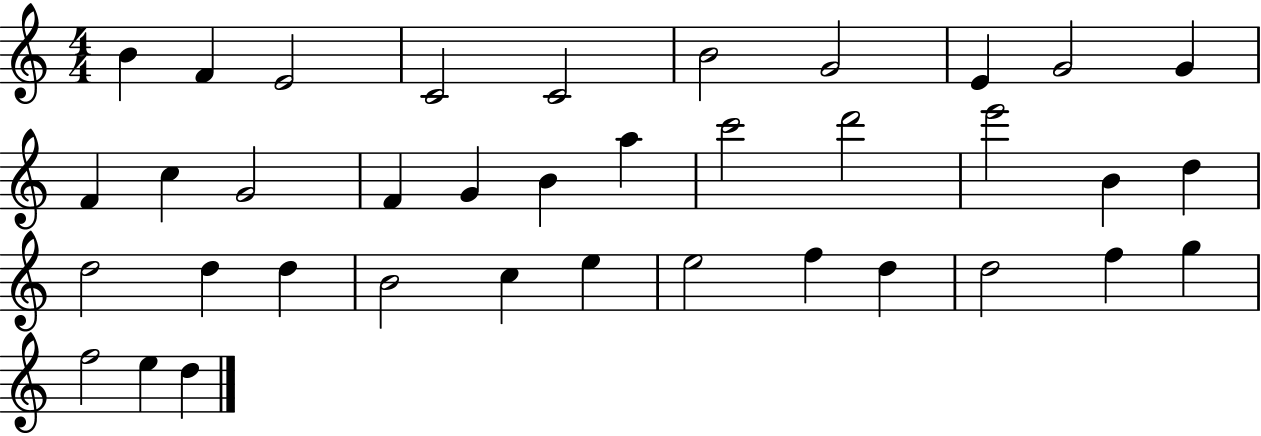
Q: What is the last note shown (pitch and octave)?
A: D5